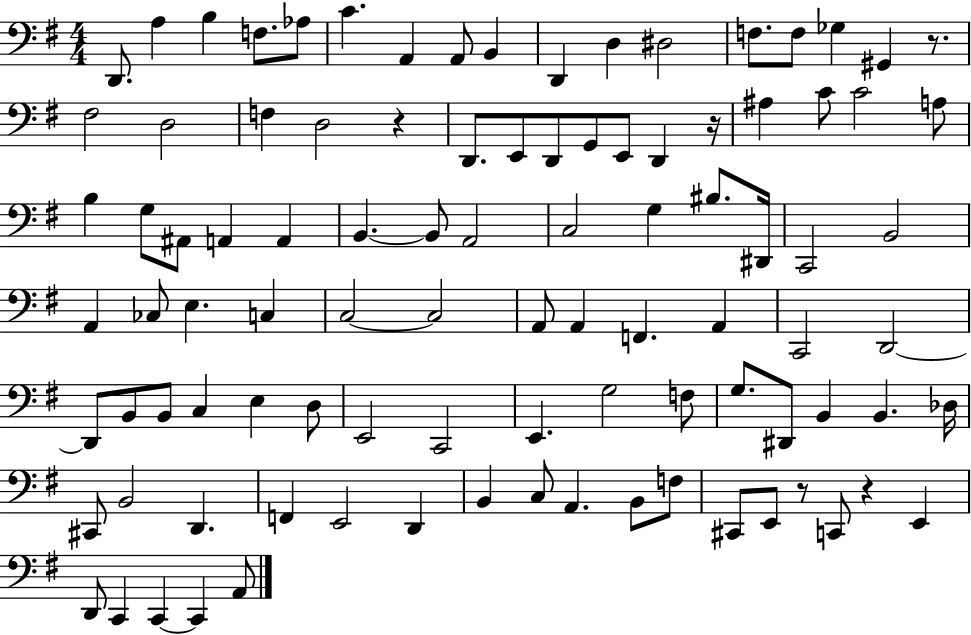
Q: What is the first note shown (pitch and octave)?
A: D2